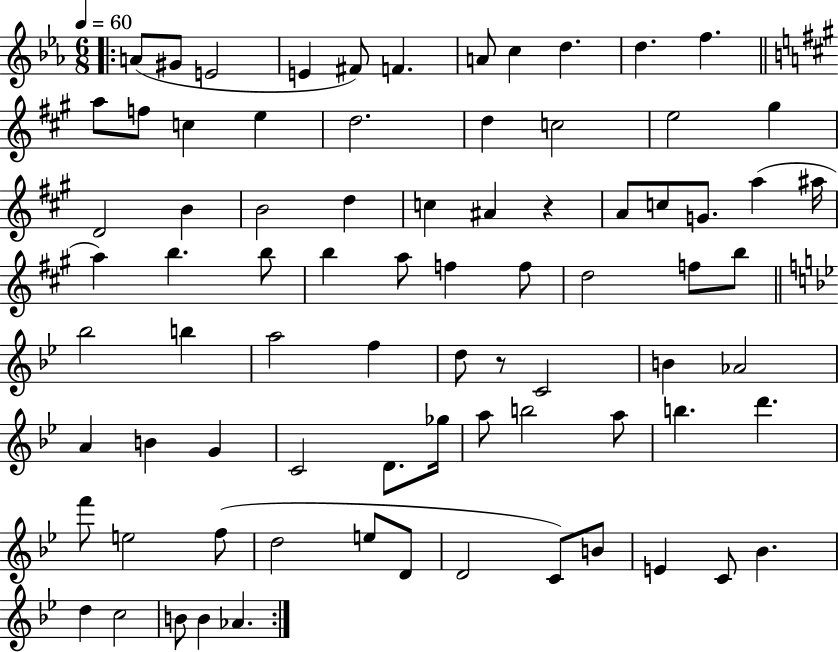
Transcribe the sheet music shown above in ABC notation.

X:1
T:
M:6/8
L:1/8
Q:1/4=60
K:Eb
|: (=A ^G =E4 | =E2 ^F) =F3 | =A c2 d3 | d3 f3 ||
K:A
a =f =c2 e2 | d6 | d2 =c4 | e4 g2 |
D4 B2 | B4 d2 | =c2 ^A2 z2 | A =c =G3/2 (a2 ^a/2 |
a2) b3 b | b2 a =f2 =f | d4 =f b ||
K:Bb
b4 =b2 | a4 f2 | d z C4 | =B2 _A4 |
A2 =B2 G2 | C4 D3/2 _g/2 | a =b4 a | =b3 d'3 |
f' =e4 (f | d4 =e D | D4 C) =B | =E2 C B3 |
d2 c4 | =B =B2 _A3 :|